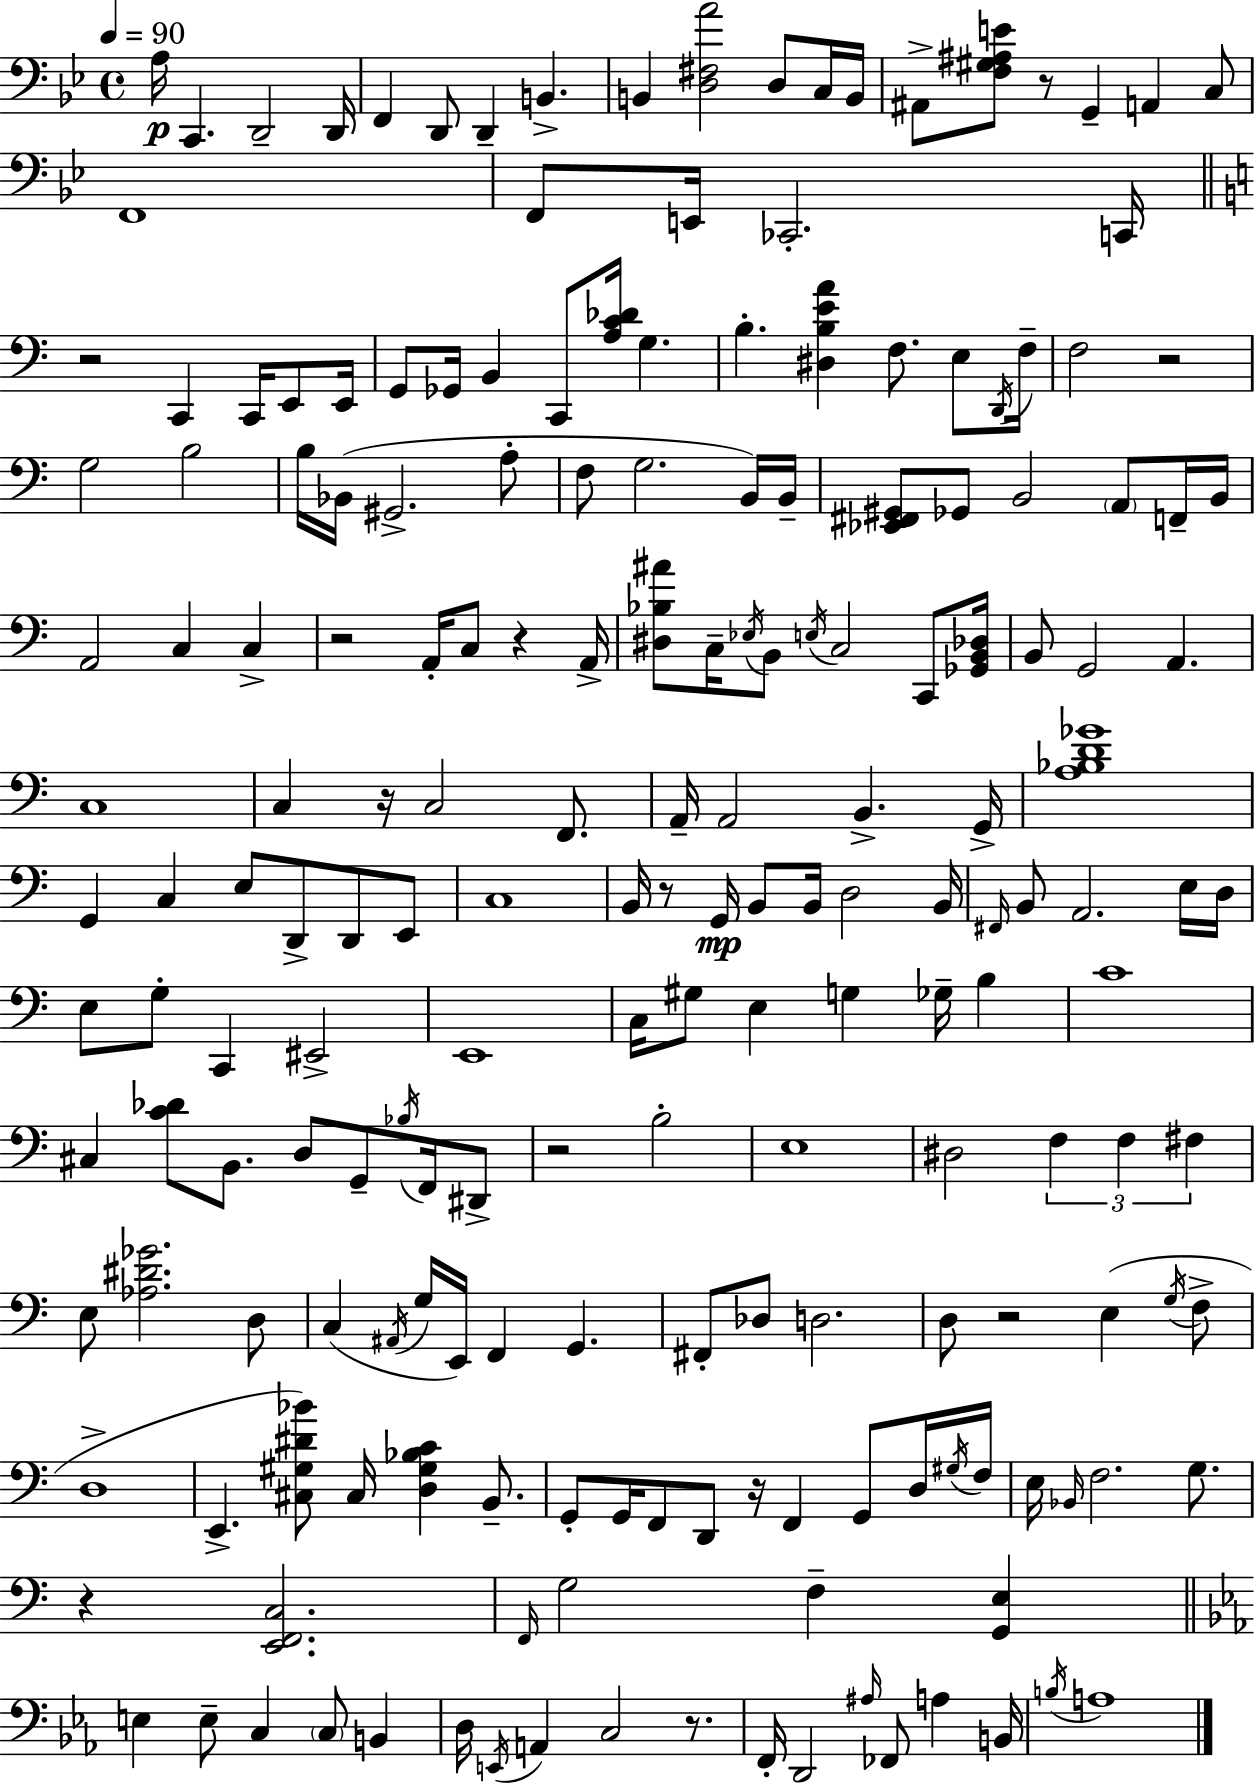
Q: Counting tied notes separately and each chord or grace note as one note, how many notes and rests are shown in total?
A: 195